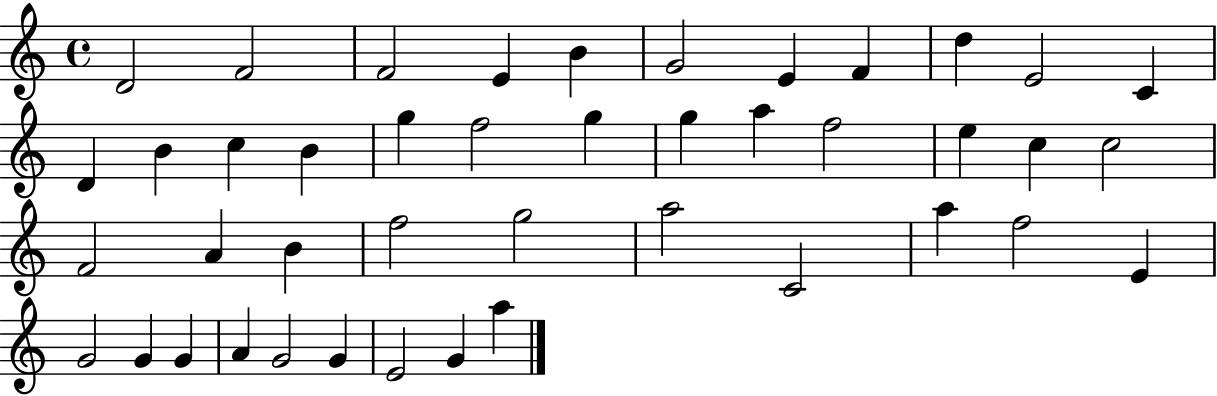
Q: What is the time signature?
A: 4/4